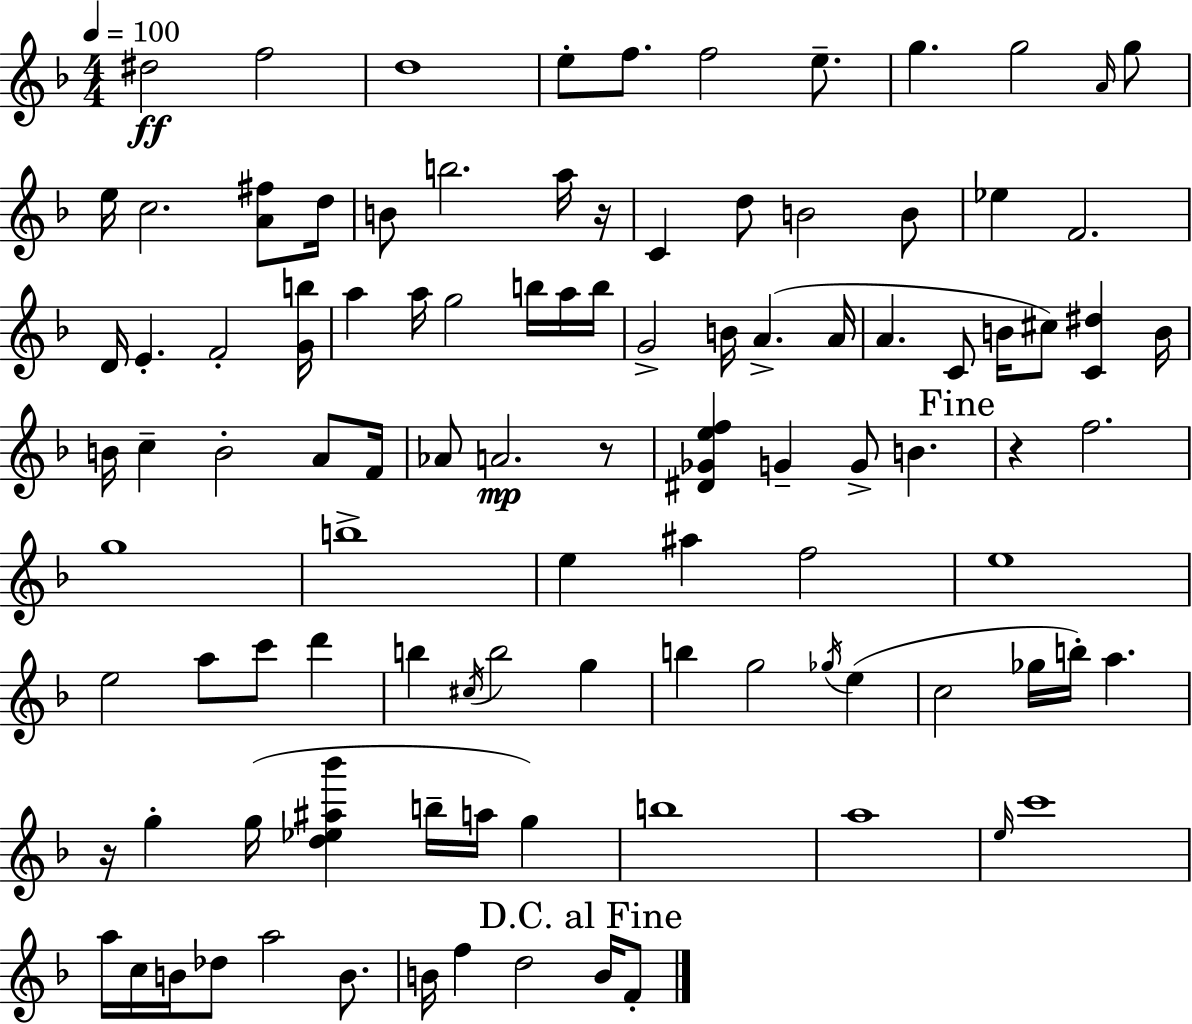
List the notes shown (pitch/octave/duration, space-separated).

D#5/h F5/h D5/w E5/e F5/e. F5/h E5/e. G5/q. G5/h {A4/s} G5/e E5/s C5/h. [A4,F#5]/e D5/s B4/e B5/h. A5/s R/s C4/q D5/e B4/h B4/e Eb5/q F4/h. D4/s E4/q. F4/h [G4,B5]/s A5/q A5/s G5/h B5/s A5/s B5/s G4/h B4/s A4/q. A4/s A4/q. C4/e B4/s C#5/e [C4,D#5]/q B4/s B4/s C5/q B4/h A4/e F4/s Ab4/e A4/h. R/e [D#4,Gb4,E5,F5]/q G4/q G4/e B4/q. R/q F5/h. G5/w B5/w E5/q A#5/q F5/h E5/w E5/h A5/e C6/e D6/q B5/q {C#5/s} B5/h G5/q B5/q G5/h {Gb5/s} E5/q C5/h Gb5/s B5/s A5/q. R/s G5/q G5/s [D5,Eb5,A#5,Bb6]/q B5/s A5/s G5/q B5/w A5/w {E5/s} C6/w A5/s C5/s B4/s Db5/e A5/h B4/e. B4/s F5/q D5/h B4/s F4/e